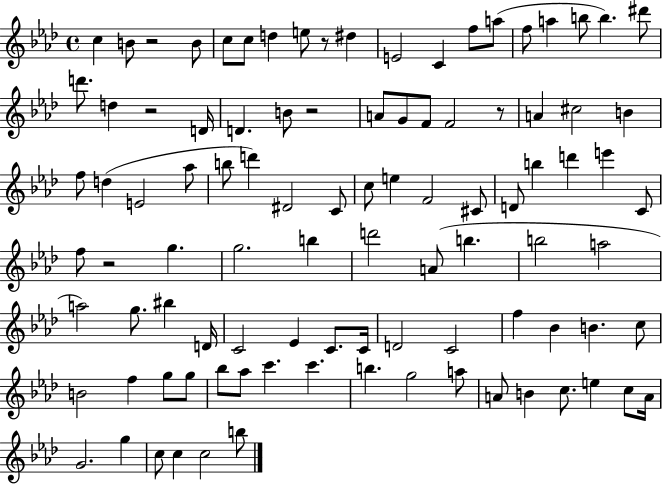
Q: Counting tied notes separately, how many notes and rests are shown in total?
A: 98